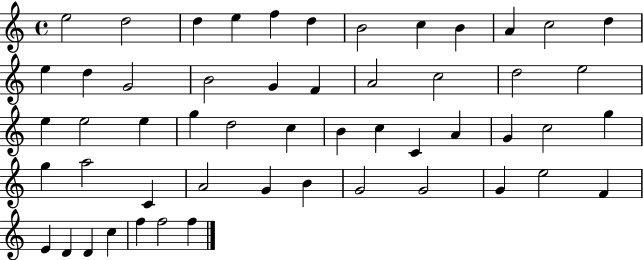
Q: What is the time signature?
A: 4/4